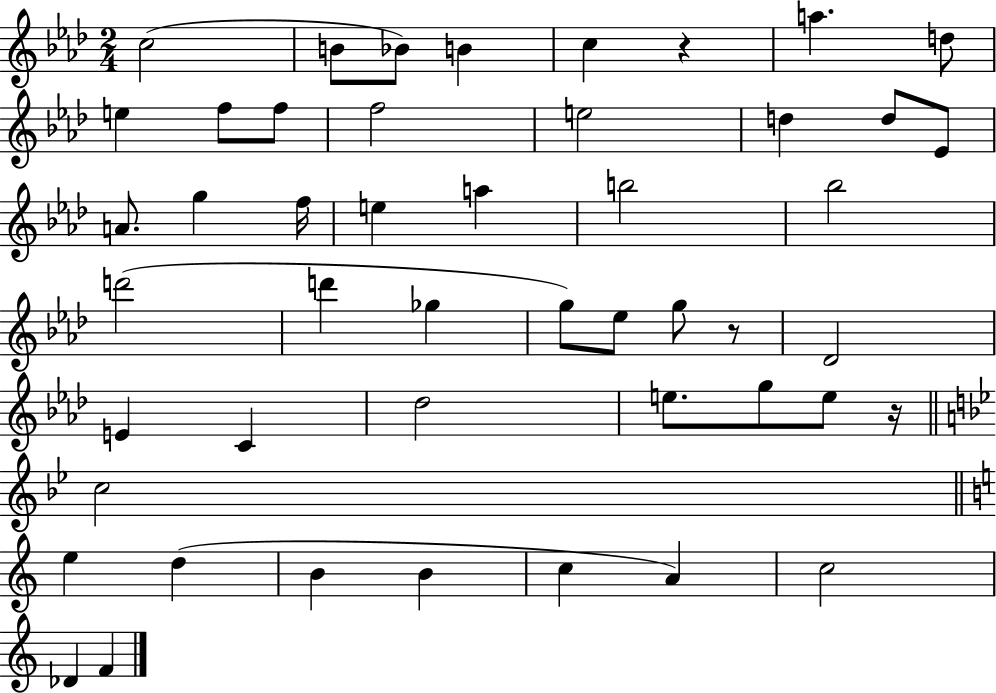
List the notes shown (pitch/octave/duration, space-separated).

C5/h B4/e Bb4/e B4/q C5/q R/q A5/q. D5/e E5/q F5/e F5/e F5/h E5/h D5/q D5/e Eb4/e A4/e. G5/q F5/s E5/q A5/q B5/h Bb5/h D6/h D6/q Gb5/q G5/e Eb5/e G5/e R/e Db4/h E4/q C4/q Db5/h E5/e. G5/e E5/e R/s C5/h E5/q D5/q B4/q B4/q C5/q A4/q C5/h Db4/q F4/q